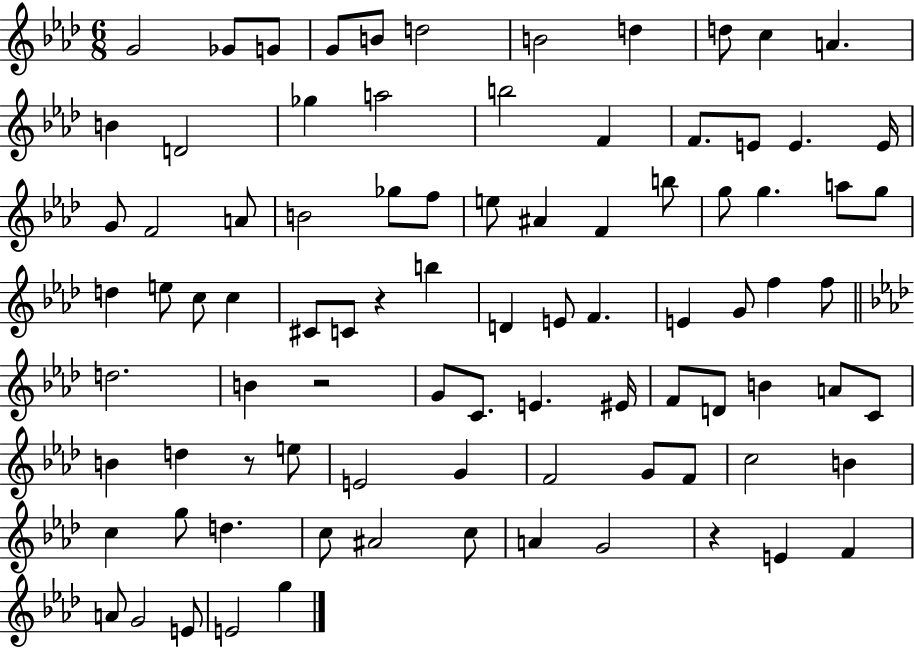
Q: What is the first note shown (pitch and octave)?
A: G4